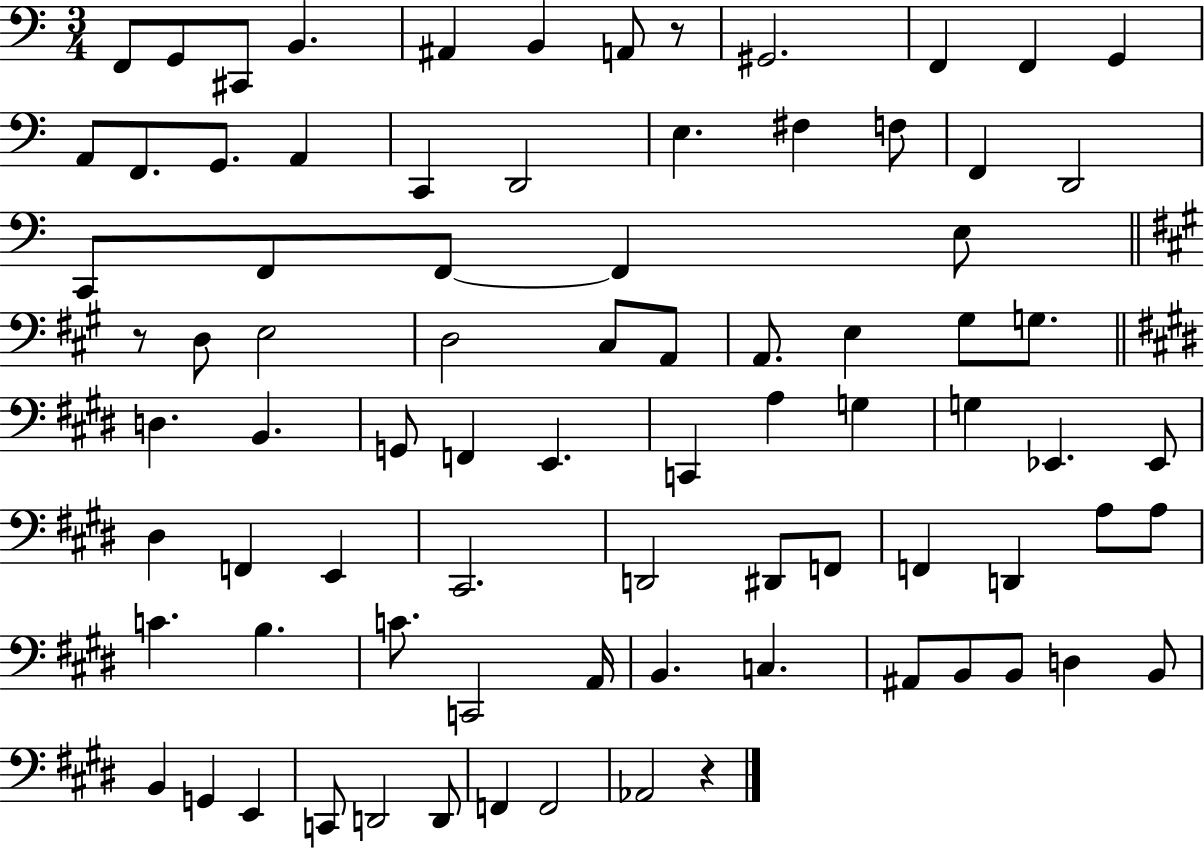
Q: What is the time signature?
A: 3/4